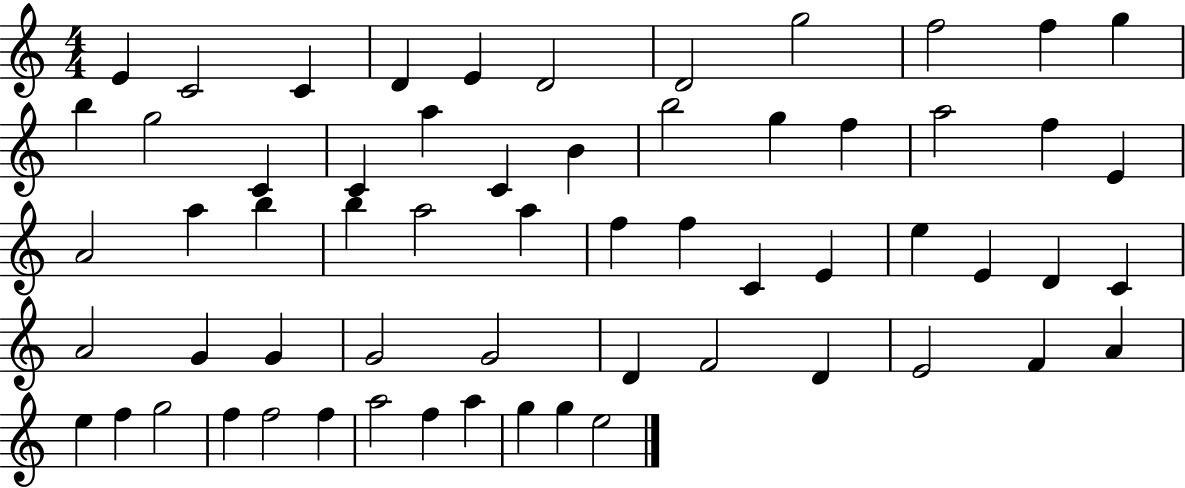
E4/q C4/h C4/q D4/q E4/q D4/h D4/h G5/h F5/h F5/q G5/q B5/q G5/h C4/q C4/q A5/q C4/q B4/q B5/h G5/q F5/q A5/h F5/q E4/q A4/h A5/q B5/q B5/q A5/h A5/q F5/q F5/q C4/q E4/q E5/q E4/q D4/q C4/q A4/h G4/q G4/q G4/h G4/h D4/q F4/h D4/q E4/h F4/q A4/q E5/q F5/q G5/h F5/q F5/h F5/q A5/h F5/q A5/q G5/q G5/q E5/h